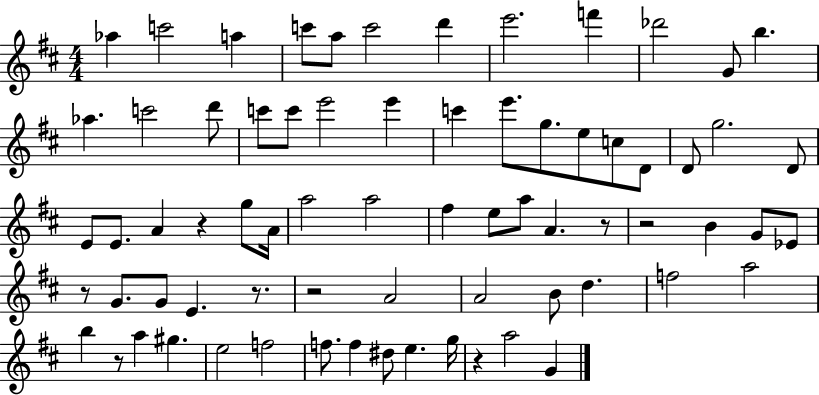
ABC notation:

X:1
T:
M:4/4
L:1/8
K:D
_a2 =c'4 =a2 | =c' a =c'4 d'2 | e'6 =f'2 | _d'4 G b3 |
_a3 =c'4 d' | =c' =c' e'4 e'2 | =c'2 e'3/2 g3/2 e =c D | D g6 D |
E E3/2 A2 z2 g A/2 | a4 a4 | f2 e a A3 z | z4 B2 G _E |
z G3/2 G E3 z3/2 | z4 A4 | A4 B d3 | =f4 a4 |
b2 z a2 ^g3 | e4 =f4 | =f3/2 =f2 ^d e3 g/2 | z2 a4 G2 |]